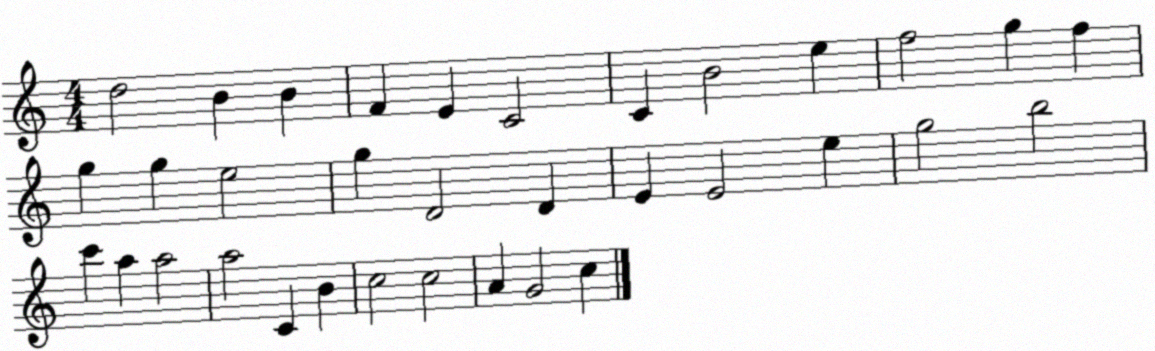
X:1
T:
M:4/4
L:1/8
K:C
d4 B2 B2 | F2 E2 C4 | C2 B4 e2 | f4 g2 f2 |
g2 g2 e4 | g2 D4 D2 | E2 E4 e2 | g4 b4 |
c'2 a2 a4 | a4 C2 B2 | c4 c4 | A2 G4 c2 |]